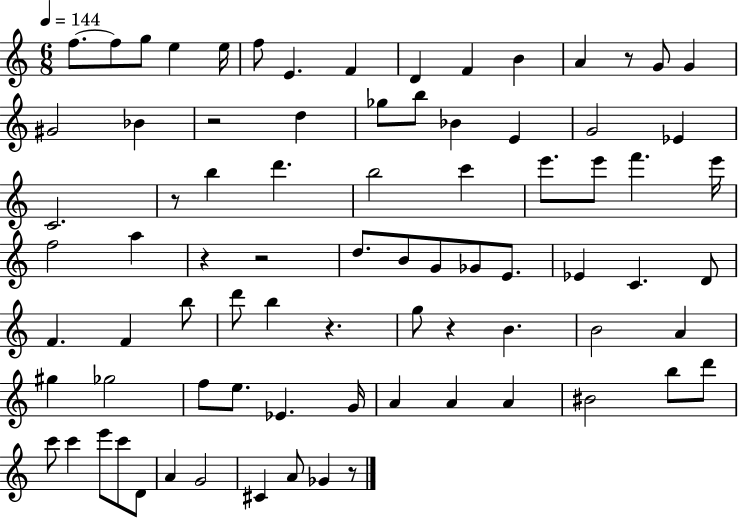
F5/e. F5/e G5/e E5/q E5/s F5/e E4/q. F4/q D4/q F4/q B4/q A4/q R/e G4/e G4/q G#4/h Bb4/q R/h D5/q Gb5/e B5/e Bb4/q E4/q G4/h Eb4/q C4/h. R/e B5/q D6/q. B5/h C6/q E6/e. E6/e F6/q. E6/s F5/h A5/q R/q R/h D5/e. B4/e G4/e Gb4/e E4/e. Eb4/q C4/q. D4/e F4/q. F4/q B5/e D6/e B5/q R/q. G5/e R/q B4/q. B4/h A4/q G#5/q Gb5/h F5/e E5/e. Eb4/q. G4/s A4/q A4/q A4/q B#4/h B5/e D6/e C6/e C6/q E6/e C6/e D4/e A4/q G4/h C#4/q A4/e Gb4/q R/e